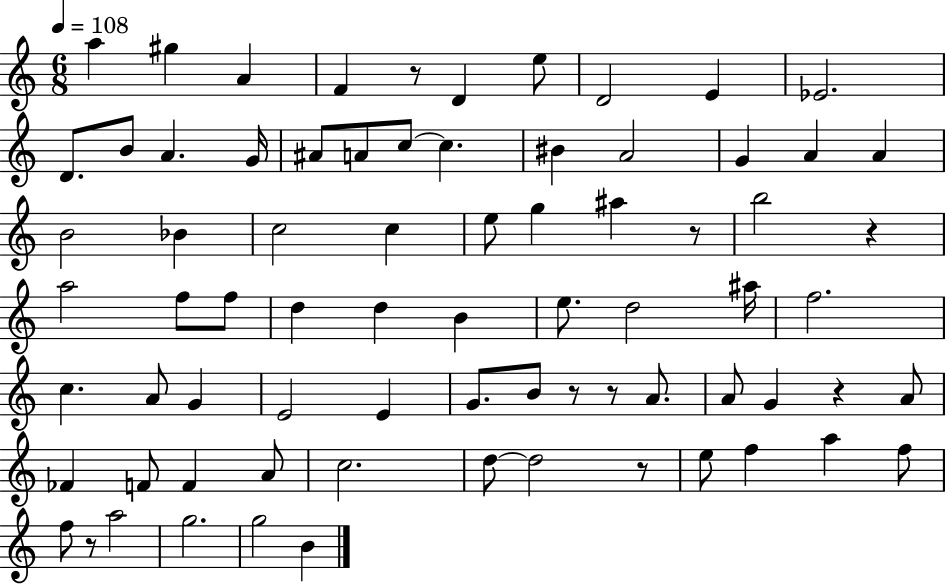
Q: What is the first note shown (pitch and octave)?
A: A5